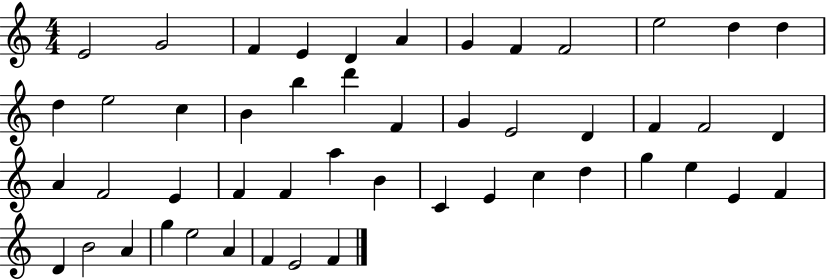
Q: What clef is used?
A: treble